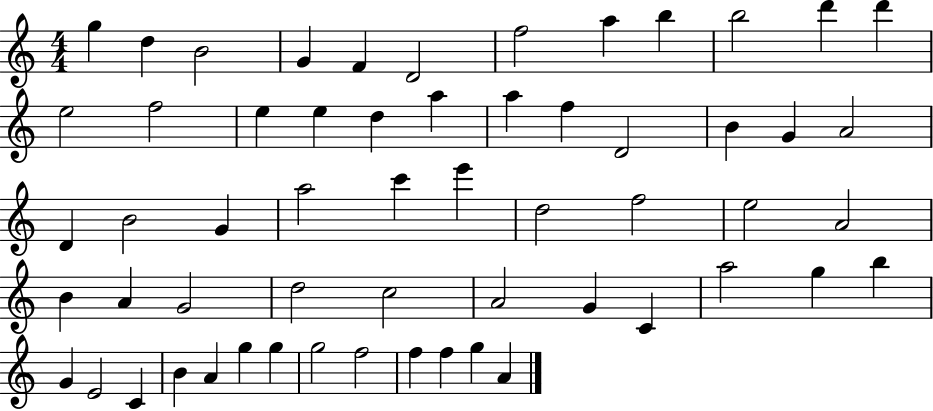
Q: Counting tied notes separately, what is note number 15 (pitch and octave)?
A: E5